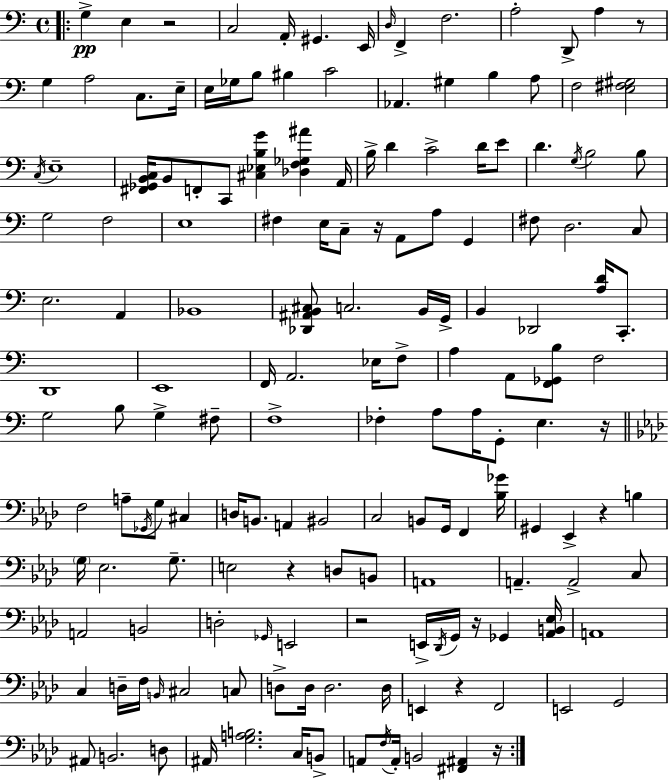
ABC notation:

X:1
T:
M:C
L:1/8
K:Am clef=bass
|: !pp!!accent!G,2 E,2 z4 | C,4 .A,,/2 ^G,,3 E,,/2 | {D,/2} !accent!F,,2 F,6 | .A,4 !accent!D,, A,2 z |
G,2 A,4 C,3/2 !tenuto!E,/2 | E,/2 _G,/2 B, ^B,2 C4 | _A,,3 ^G,2 B,2 =A, | F,4 [E,^F,^G,]4 |
{/C,/2} !tenuto!E,8 | [^F,,_G,,B,,C,]/2 B,, .=F,, C,, [^C,_E,B,=G]2 [_D,=F,_G,^A]2 =A,,/2 | !accent!B,/2 D2 !accent!C4 D/2 E | D3 {/G,/2} B,4 B, |
G,4 F,4 | E,8 | ^F,2 E,/2 !tenuto!C, z/2 A,, A, G,,2 | ^F, D,6 C, |
E,6 A,,2 | _B,,8 | [_D,,^A,,B,,^C,] =C,6 B,,/2 !accent!G,,/2 | B,,2 _D,,4 [A,=D]/2 .C,,3/2 |
D,,8 | E,,8 | F,,/2 A,,6 _E,/2 !accent!F, | A,2 A,, [F,,_G,,B,] F,4 |
G,4 B, !accent!G,2 !tenuto!^F, | !accent!F,8 | ._F,2 A, A,/2 .G,, E,3 z/2 ||
K:Ab clef=bass
F,4 !tenuto!=A, {/_G,,/2} =G, ^C,2 | =D,/2 =B,,3/2 =A,,2 ^B,,4 | C,4 =B,, G,,/2 F,,2 [_B,_G]/2 | ^G,,2 !accent!E,,2 z2 =B,2 |
G,/2 E,6 !tenuto!G,3/2 | =E,4 z2 =D, =B,, | =A,,8 | !tenuto!=A,,3 !accent!=A,,4 C, |
=A,,4 =B,,4 | .=D,4 {_G,,/2} =E,,4 | z4 !accent!=E,,/2 {/D,,/2} G,,/2 z/2 _G,,2 [A,,=B,,_E,]/2 | =A,,8 |
C,2 !tenuto!=D,/2 F,/2 {=B,,/2} ^C,4 =C, | !accent!=D, =D,/2 =D,6 =D,/2 | =E,,2 z2 F,,4 | =E,,4 G,,4 |
^A,, =B,,6 =D, | ^A,,/2 [G,=A,=B,]6 C,/2 !accent!=B,, | =A,, {/F,/2} .=A,,/2 =B,,4 [^F,,^A,,]2 z/2 :|